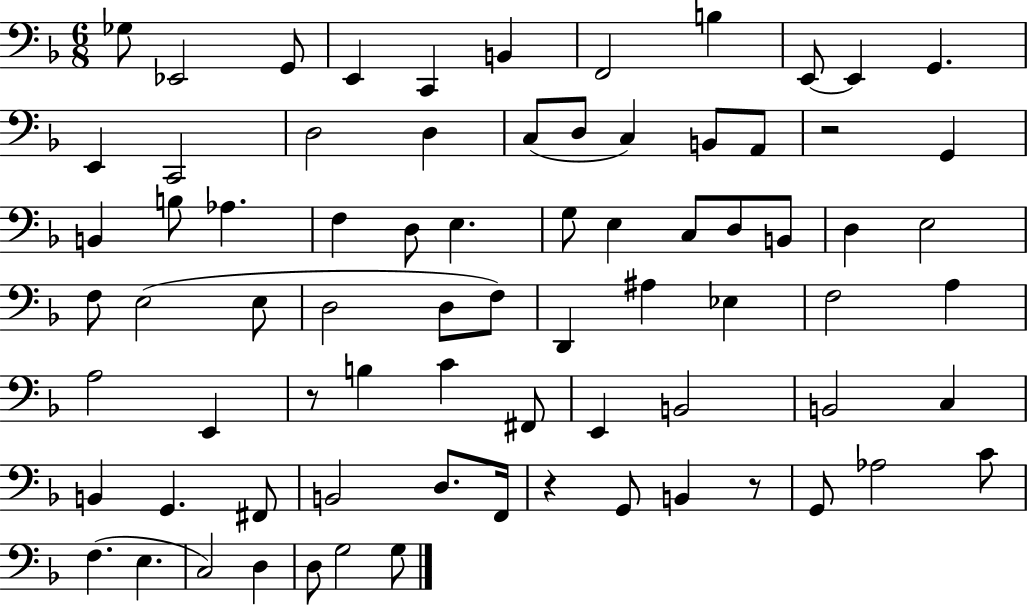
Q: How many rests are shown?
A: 4